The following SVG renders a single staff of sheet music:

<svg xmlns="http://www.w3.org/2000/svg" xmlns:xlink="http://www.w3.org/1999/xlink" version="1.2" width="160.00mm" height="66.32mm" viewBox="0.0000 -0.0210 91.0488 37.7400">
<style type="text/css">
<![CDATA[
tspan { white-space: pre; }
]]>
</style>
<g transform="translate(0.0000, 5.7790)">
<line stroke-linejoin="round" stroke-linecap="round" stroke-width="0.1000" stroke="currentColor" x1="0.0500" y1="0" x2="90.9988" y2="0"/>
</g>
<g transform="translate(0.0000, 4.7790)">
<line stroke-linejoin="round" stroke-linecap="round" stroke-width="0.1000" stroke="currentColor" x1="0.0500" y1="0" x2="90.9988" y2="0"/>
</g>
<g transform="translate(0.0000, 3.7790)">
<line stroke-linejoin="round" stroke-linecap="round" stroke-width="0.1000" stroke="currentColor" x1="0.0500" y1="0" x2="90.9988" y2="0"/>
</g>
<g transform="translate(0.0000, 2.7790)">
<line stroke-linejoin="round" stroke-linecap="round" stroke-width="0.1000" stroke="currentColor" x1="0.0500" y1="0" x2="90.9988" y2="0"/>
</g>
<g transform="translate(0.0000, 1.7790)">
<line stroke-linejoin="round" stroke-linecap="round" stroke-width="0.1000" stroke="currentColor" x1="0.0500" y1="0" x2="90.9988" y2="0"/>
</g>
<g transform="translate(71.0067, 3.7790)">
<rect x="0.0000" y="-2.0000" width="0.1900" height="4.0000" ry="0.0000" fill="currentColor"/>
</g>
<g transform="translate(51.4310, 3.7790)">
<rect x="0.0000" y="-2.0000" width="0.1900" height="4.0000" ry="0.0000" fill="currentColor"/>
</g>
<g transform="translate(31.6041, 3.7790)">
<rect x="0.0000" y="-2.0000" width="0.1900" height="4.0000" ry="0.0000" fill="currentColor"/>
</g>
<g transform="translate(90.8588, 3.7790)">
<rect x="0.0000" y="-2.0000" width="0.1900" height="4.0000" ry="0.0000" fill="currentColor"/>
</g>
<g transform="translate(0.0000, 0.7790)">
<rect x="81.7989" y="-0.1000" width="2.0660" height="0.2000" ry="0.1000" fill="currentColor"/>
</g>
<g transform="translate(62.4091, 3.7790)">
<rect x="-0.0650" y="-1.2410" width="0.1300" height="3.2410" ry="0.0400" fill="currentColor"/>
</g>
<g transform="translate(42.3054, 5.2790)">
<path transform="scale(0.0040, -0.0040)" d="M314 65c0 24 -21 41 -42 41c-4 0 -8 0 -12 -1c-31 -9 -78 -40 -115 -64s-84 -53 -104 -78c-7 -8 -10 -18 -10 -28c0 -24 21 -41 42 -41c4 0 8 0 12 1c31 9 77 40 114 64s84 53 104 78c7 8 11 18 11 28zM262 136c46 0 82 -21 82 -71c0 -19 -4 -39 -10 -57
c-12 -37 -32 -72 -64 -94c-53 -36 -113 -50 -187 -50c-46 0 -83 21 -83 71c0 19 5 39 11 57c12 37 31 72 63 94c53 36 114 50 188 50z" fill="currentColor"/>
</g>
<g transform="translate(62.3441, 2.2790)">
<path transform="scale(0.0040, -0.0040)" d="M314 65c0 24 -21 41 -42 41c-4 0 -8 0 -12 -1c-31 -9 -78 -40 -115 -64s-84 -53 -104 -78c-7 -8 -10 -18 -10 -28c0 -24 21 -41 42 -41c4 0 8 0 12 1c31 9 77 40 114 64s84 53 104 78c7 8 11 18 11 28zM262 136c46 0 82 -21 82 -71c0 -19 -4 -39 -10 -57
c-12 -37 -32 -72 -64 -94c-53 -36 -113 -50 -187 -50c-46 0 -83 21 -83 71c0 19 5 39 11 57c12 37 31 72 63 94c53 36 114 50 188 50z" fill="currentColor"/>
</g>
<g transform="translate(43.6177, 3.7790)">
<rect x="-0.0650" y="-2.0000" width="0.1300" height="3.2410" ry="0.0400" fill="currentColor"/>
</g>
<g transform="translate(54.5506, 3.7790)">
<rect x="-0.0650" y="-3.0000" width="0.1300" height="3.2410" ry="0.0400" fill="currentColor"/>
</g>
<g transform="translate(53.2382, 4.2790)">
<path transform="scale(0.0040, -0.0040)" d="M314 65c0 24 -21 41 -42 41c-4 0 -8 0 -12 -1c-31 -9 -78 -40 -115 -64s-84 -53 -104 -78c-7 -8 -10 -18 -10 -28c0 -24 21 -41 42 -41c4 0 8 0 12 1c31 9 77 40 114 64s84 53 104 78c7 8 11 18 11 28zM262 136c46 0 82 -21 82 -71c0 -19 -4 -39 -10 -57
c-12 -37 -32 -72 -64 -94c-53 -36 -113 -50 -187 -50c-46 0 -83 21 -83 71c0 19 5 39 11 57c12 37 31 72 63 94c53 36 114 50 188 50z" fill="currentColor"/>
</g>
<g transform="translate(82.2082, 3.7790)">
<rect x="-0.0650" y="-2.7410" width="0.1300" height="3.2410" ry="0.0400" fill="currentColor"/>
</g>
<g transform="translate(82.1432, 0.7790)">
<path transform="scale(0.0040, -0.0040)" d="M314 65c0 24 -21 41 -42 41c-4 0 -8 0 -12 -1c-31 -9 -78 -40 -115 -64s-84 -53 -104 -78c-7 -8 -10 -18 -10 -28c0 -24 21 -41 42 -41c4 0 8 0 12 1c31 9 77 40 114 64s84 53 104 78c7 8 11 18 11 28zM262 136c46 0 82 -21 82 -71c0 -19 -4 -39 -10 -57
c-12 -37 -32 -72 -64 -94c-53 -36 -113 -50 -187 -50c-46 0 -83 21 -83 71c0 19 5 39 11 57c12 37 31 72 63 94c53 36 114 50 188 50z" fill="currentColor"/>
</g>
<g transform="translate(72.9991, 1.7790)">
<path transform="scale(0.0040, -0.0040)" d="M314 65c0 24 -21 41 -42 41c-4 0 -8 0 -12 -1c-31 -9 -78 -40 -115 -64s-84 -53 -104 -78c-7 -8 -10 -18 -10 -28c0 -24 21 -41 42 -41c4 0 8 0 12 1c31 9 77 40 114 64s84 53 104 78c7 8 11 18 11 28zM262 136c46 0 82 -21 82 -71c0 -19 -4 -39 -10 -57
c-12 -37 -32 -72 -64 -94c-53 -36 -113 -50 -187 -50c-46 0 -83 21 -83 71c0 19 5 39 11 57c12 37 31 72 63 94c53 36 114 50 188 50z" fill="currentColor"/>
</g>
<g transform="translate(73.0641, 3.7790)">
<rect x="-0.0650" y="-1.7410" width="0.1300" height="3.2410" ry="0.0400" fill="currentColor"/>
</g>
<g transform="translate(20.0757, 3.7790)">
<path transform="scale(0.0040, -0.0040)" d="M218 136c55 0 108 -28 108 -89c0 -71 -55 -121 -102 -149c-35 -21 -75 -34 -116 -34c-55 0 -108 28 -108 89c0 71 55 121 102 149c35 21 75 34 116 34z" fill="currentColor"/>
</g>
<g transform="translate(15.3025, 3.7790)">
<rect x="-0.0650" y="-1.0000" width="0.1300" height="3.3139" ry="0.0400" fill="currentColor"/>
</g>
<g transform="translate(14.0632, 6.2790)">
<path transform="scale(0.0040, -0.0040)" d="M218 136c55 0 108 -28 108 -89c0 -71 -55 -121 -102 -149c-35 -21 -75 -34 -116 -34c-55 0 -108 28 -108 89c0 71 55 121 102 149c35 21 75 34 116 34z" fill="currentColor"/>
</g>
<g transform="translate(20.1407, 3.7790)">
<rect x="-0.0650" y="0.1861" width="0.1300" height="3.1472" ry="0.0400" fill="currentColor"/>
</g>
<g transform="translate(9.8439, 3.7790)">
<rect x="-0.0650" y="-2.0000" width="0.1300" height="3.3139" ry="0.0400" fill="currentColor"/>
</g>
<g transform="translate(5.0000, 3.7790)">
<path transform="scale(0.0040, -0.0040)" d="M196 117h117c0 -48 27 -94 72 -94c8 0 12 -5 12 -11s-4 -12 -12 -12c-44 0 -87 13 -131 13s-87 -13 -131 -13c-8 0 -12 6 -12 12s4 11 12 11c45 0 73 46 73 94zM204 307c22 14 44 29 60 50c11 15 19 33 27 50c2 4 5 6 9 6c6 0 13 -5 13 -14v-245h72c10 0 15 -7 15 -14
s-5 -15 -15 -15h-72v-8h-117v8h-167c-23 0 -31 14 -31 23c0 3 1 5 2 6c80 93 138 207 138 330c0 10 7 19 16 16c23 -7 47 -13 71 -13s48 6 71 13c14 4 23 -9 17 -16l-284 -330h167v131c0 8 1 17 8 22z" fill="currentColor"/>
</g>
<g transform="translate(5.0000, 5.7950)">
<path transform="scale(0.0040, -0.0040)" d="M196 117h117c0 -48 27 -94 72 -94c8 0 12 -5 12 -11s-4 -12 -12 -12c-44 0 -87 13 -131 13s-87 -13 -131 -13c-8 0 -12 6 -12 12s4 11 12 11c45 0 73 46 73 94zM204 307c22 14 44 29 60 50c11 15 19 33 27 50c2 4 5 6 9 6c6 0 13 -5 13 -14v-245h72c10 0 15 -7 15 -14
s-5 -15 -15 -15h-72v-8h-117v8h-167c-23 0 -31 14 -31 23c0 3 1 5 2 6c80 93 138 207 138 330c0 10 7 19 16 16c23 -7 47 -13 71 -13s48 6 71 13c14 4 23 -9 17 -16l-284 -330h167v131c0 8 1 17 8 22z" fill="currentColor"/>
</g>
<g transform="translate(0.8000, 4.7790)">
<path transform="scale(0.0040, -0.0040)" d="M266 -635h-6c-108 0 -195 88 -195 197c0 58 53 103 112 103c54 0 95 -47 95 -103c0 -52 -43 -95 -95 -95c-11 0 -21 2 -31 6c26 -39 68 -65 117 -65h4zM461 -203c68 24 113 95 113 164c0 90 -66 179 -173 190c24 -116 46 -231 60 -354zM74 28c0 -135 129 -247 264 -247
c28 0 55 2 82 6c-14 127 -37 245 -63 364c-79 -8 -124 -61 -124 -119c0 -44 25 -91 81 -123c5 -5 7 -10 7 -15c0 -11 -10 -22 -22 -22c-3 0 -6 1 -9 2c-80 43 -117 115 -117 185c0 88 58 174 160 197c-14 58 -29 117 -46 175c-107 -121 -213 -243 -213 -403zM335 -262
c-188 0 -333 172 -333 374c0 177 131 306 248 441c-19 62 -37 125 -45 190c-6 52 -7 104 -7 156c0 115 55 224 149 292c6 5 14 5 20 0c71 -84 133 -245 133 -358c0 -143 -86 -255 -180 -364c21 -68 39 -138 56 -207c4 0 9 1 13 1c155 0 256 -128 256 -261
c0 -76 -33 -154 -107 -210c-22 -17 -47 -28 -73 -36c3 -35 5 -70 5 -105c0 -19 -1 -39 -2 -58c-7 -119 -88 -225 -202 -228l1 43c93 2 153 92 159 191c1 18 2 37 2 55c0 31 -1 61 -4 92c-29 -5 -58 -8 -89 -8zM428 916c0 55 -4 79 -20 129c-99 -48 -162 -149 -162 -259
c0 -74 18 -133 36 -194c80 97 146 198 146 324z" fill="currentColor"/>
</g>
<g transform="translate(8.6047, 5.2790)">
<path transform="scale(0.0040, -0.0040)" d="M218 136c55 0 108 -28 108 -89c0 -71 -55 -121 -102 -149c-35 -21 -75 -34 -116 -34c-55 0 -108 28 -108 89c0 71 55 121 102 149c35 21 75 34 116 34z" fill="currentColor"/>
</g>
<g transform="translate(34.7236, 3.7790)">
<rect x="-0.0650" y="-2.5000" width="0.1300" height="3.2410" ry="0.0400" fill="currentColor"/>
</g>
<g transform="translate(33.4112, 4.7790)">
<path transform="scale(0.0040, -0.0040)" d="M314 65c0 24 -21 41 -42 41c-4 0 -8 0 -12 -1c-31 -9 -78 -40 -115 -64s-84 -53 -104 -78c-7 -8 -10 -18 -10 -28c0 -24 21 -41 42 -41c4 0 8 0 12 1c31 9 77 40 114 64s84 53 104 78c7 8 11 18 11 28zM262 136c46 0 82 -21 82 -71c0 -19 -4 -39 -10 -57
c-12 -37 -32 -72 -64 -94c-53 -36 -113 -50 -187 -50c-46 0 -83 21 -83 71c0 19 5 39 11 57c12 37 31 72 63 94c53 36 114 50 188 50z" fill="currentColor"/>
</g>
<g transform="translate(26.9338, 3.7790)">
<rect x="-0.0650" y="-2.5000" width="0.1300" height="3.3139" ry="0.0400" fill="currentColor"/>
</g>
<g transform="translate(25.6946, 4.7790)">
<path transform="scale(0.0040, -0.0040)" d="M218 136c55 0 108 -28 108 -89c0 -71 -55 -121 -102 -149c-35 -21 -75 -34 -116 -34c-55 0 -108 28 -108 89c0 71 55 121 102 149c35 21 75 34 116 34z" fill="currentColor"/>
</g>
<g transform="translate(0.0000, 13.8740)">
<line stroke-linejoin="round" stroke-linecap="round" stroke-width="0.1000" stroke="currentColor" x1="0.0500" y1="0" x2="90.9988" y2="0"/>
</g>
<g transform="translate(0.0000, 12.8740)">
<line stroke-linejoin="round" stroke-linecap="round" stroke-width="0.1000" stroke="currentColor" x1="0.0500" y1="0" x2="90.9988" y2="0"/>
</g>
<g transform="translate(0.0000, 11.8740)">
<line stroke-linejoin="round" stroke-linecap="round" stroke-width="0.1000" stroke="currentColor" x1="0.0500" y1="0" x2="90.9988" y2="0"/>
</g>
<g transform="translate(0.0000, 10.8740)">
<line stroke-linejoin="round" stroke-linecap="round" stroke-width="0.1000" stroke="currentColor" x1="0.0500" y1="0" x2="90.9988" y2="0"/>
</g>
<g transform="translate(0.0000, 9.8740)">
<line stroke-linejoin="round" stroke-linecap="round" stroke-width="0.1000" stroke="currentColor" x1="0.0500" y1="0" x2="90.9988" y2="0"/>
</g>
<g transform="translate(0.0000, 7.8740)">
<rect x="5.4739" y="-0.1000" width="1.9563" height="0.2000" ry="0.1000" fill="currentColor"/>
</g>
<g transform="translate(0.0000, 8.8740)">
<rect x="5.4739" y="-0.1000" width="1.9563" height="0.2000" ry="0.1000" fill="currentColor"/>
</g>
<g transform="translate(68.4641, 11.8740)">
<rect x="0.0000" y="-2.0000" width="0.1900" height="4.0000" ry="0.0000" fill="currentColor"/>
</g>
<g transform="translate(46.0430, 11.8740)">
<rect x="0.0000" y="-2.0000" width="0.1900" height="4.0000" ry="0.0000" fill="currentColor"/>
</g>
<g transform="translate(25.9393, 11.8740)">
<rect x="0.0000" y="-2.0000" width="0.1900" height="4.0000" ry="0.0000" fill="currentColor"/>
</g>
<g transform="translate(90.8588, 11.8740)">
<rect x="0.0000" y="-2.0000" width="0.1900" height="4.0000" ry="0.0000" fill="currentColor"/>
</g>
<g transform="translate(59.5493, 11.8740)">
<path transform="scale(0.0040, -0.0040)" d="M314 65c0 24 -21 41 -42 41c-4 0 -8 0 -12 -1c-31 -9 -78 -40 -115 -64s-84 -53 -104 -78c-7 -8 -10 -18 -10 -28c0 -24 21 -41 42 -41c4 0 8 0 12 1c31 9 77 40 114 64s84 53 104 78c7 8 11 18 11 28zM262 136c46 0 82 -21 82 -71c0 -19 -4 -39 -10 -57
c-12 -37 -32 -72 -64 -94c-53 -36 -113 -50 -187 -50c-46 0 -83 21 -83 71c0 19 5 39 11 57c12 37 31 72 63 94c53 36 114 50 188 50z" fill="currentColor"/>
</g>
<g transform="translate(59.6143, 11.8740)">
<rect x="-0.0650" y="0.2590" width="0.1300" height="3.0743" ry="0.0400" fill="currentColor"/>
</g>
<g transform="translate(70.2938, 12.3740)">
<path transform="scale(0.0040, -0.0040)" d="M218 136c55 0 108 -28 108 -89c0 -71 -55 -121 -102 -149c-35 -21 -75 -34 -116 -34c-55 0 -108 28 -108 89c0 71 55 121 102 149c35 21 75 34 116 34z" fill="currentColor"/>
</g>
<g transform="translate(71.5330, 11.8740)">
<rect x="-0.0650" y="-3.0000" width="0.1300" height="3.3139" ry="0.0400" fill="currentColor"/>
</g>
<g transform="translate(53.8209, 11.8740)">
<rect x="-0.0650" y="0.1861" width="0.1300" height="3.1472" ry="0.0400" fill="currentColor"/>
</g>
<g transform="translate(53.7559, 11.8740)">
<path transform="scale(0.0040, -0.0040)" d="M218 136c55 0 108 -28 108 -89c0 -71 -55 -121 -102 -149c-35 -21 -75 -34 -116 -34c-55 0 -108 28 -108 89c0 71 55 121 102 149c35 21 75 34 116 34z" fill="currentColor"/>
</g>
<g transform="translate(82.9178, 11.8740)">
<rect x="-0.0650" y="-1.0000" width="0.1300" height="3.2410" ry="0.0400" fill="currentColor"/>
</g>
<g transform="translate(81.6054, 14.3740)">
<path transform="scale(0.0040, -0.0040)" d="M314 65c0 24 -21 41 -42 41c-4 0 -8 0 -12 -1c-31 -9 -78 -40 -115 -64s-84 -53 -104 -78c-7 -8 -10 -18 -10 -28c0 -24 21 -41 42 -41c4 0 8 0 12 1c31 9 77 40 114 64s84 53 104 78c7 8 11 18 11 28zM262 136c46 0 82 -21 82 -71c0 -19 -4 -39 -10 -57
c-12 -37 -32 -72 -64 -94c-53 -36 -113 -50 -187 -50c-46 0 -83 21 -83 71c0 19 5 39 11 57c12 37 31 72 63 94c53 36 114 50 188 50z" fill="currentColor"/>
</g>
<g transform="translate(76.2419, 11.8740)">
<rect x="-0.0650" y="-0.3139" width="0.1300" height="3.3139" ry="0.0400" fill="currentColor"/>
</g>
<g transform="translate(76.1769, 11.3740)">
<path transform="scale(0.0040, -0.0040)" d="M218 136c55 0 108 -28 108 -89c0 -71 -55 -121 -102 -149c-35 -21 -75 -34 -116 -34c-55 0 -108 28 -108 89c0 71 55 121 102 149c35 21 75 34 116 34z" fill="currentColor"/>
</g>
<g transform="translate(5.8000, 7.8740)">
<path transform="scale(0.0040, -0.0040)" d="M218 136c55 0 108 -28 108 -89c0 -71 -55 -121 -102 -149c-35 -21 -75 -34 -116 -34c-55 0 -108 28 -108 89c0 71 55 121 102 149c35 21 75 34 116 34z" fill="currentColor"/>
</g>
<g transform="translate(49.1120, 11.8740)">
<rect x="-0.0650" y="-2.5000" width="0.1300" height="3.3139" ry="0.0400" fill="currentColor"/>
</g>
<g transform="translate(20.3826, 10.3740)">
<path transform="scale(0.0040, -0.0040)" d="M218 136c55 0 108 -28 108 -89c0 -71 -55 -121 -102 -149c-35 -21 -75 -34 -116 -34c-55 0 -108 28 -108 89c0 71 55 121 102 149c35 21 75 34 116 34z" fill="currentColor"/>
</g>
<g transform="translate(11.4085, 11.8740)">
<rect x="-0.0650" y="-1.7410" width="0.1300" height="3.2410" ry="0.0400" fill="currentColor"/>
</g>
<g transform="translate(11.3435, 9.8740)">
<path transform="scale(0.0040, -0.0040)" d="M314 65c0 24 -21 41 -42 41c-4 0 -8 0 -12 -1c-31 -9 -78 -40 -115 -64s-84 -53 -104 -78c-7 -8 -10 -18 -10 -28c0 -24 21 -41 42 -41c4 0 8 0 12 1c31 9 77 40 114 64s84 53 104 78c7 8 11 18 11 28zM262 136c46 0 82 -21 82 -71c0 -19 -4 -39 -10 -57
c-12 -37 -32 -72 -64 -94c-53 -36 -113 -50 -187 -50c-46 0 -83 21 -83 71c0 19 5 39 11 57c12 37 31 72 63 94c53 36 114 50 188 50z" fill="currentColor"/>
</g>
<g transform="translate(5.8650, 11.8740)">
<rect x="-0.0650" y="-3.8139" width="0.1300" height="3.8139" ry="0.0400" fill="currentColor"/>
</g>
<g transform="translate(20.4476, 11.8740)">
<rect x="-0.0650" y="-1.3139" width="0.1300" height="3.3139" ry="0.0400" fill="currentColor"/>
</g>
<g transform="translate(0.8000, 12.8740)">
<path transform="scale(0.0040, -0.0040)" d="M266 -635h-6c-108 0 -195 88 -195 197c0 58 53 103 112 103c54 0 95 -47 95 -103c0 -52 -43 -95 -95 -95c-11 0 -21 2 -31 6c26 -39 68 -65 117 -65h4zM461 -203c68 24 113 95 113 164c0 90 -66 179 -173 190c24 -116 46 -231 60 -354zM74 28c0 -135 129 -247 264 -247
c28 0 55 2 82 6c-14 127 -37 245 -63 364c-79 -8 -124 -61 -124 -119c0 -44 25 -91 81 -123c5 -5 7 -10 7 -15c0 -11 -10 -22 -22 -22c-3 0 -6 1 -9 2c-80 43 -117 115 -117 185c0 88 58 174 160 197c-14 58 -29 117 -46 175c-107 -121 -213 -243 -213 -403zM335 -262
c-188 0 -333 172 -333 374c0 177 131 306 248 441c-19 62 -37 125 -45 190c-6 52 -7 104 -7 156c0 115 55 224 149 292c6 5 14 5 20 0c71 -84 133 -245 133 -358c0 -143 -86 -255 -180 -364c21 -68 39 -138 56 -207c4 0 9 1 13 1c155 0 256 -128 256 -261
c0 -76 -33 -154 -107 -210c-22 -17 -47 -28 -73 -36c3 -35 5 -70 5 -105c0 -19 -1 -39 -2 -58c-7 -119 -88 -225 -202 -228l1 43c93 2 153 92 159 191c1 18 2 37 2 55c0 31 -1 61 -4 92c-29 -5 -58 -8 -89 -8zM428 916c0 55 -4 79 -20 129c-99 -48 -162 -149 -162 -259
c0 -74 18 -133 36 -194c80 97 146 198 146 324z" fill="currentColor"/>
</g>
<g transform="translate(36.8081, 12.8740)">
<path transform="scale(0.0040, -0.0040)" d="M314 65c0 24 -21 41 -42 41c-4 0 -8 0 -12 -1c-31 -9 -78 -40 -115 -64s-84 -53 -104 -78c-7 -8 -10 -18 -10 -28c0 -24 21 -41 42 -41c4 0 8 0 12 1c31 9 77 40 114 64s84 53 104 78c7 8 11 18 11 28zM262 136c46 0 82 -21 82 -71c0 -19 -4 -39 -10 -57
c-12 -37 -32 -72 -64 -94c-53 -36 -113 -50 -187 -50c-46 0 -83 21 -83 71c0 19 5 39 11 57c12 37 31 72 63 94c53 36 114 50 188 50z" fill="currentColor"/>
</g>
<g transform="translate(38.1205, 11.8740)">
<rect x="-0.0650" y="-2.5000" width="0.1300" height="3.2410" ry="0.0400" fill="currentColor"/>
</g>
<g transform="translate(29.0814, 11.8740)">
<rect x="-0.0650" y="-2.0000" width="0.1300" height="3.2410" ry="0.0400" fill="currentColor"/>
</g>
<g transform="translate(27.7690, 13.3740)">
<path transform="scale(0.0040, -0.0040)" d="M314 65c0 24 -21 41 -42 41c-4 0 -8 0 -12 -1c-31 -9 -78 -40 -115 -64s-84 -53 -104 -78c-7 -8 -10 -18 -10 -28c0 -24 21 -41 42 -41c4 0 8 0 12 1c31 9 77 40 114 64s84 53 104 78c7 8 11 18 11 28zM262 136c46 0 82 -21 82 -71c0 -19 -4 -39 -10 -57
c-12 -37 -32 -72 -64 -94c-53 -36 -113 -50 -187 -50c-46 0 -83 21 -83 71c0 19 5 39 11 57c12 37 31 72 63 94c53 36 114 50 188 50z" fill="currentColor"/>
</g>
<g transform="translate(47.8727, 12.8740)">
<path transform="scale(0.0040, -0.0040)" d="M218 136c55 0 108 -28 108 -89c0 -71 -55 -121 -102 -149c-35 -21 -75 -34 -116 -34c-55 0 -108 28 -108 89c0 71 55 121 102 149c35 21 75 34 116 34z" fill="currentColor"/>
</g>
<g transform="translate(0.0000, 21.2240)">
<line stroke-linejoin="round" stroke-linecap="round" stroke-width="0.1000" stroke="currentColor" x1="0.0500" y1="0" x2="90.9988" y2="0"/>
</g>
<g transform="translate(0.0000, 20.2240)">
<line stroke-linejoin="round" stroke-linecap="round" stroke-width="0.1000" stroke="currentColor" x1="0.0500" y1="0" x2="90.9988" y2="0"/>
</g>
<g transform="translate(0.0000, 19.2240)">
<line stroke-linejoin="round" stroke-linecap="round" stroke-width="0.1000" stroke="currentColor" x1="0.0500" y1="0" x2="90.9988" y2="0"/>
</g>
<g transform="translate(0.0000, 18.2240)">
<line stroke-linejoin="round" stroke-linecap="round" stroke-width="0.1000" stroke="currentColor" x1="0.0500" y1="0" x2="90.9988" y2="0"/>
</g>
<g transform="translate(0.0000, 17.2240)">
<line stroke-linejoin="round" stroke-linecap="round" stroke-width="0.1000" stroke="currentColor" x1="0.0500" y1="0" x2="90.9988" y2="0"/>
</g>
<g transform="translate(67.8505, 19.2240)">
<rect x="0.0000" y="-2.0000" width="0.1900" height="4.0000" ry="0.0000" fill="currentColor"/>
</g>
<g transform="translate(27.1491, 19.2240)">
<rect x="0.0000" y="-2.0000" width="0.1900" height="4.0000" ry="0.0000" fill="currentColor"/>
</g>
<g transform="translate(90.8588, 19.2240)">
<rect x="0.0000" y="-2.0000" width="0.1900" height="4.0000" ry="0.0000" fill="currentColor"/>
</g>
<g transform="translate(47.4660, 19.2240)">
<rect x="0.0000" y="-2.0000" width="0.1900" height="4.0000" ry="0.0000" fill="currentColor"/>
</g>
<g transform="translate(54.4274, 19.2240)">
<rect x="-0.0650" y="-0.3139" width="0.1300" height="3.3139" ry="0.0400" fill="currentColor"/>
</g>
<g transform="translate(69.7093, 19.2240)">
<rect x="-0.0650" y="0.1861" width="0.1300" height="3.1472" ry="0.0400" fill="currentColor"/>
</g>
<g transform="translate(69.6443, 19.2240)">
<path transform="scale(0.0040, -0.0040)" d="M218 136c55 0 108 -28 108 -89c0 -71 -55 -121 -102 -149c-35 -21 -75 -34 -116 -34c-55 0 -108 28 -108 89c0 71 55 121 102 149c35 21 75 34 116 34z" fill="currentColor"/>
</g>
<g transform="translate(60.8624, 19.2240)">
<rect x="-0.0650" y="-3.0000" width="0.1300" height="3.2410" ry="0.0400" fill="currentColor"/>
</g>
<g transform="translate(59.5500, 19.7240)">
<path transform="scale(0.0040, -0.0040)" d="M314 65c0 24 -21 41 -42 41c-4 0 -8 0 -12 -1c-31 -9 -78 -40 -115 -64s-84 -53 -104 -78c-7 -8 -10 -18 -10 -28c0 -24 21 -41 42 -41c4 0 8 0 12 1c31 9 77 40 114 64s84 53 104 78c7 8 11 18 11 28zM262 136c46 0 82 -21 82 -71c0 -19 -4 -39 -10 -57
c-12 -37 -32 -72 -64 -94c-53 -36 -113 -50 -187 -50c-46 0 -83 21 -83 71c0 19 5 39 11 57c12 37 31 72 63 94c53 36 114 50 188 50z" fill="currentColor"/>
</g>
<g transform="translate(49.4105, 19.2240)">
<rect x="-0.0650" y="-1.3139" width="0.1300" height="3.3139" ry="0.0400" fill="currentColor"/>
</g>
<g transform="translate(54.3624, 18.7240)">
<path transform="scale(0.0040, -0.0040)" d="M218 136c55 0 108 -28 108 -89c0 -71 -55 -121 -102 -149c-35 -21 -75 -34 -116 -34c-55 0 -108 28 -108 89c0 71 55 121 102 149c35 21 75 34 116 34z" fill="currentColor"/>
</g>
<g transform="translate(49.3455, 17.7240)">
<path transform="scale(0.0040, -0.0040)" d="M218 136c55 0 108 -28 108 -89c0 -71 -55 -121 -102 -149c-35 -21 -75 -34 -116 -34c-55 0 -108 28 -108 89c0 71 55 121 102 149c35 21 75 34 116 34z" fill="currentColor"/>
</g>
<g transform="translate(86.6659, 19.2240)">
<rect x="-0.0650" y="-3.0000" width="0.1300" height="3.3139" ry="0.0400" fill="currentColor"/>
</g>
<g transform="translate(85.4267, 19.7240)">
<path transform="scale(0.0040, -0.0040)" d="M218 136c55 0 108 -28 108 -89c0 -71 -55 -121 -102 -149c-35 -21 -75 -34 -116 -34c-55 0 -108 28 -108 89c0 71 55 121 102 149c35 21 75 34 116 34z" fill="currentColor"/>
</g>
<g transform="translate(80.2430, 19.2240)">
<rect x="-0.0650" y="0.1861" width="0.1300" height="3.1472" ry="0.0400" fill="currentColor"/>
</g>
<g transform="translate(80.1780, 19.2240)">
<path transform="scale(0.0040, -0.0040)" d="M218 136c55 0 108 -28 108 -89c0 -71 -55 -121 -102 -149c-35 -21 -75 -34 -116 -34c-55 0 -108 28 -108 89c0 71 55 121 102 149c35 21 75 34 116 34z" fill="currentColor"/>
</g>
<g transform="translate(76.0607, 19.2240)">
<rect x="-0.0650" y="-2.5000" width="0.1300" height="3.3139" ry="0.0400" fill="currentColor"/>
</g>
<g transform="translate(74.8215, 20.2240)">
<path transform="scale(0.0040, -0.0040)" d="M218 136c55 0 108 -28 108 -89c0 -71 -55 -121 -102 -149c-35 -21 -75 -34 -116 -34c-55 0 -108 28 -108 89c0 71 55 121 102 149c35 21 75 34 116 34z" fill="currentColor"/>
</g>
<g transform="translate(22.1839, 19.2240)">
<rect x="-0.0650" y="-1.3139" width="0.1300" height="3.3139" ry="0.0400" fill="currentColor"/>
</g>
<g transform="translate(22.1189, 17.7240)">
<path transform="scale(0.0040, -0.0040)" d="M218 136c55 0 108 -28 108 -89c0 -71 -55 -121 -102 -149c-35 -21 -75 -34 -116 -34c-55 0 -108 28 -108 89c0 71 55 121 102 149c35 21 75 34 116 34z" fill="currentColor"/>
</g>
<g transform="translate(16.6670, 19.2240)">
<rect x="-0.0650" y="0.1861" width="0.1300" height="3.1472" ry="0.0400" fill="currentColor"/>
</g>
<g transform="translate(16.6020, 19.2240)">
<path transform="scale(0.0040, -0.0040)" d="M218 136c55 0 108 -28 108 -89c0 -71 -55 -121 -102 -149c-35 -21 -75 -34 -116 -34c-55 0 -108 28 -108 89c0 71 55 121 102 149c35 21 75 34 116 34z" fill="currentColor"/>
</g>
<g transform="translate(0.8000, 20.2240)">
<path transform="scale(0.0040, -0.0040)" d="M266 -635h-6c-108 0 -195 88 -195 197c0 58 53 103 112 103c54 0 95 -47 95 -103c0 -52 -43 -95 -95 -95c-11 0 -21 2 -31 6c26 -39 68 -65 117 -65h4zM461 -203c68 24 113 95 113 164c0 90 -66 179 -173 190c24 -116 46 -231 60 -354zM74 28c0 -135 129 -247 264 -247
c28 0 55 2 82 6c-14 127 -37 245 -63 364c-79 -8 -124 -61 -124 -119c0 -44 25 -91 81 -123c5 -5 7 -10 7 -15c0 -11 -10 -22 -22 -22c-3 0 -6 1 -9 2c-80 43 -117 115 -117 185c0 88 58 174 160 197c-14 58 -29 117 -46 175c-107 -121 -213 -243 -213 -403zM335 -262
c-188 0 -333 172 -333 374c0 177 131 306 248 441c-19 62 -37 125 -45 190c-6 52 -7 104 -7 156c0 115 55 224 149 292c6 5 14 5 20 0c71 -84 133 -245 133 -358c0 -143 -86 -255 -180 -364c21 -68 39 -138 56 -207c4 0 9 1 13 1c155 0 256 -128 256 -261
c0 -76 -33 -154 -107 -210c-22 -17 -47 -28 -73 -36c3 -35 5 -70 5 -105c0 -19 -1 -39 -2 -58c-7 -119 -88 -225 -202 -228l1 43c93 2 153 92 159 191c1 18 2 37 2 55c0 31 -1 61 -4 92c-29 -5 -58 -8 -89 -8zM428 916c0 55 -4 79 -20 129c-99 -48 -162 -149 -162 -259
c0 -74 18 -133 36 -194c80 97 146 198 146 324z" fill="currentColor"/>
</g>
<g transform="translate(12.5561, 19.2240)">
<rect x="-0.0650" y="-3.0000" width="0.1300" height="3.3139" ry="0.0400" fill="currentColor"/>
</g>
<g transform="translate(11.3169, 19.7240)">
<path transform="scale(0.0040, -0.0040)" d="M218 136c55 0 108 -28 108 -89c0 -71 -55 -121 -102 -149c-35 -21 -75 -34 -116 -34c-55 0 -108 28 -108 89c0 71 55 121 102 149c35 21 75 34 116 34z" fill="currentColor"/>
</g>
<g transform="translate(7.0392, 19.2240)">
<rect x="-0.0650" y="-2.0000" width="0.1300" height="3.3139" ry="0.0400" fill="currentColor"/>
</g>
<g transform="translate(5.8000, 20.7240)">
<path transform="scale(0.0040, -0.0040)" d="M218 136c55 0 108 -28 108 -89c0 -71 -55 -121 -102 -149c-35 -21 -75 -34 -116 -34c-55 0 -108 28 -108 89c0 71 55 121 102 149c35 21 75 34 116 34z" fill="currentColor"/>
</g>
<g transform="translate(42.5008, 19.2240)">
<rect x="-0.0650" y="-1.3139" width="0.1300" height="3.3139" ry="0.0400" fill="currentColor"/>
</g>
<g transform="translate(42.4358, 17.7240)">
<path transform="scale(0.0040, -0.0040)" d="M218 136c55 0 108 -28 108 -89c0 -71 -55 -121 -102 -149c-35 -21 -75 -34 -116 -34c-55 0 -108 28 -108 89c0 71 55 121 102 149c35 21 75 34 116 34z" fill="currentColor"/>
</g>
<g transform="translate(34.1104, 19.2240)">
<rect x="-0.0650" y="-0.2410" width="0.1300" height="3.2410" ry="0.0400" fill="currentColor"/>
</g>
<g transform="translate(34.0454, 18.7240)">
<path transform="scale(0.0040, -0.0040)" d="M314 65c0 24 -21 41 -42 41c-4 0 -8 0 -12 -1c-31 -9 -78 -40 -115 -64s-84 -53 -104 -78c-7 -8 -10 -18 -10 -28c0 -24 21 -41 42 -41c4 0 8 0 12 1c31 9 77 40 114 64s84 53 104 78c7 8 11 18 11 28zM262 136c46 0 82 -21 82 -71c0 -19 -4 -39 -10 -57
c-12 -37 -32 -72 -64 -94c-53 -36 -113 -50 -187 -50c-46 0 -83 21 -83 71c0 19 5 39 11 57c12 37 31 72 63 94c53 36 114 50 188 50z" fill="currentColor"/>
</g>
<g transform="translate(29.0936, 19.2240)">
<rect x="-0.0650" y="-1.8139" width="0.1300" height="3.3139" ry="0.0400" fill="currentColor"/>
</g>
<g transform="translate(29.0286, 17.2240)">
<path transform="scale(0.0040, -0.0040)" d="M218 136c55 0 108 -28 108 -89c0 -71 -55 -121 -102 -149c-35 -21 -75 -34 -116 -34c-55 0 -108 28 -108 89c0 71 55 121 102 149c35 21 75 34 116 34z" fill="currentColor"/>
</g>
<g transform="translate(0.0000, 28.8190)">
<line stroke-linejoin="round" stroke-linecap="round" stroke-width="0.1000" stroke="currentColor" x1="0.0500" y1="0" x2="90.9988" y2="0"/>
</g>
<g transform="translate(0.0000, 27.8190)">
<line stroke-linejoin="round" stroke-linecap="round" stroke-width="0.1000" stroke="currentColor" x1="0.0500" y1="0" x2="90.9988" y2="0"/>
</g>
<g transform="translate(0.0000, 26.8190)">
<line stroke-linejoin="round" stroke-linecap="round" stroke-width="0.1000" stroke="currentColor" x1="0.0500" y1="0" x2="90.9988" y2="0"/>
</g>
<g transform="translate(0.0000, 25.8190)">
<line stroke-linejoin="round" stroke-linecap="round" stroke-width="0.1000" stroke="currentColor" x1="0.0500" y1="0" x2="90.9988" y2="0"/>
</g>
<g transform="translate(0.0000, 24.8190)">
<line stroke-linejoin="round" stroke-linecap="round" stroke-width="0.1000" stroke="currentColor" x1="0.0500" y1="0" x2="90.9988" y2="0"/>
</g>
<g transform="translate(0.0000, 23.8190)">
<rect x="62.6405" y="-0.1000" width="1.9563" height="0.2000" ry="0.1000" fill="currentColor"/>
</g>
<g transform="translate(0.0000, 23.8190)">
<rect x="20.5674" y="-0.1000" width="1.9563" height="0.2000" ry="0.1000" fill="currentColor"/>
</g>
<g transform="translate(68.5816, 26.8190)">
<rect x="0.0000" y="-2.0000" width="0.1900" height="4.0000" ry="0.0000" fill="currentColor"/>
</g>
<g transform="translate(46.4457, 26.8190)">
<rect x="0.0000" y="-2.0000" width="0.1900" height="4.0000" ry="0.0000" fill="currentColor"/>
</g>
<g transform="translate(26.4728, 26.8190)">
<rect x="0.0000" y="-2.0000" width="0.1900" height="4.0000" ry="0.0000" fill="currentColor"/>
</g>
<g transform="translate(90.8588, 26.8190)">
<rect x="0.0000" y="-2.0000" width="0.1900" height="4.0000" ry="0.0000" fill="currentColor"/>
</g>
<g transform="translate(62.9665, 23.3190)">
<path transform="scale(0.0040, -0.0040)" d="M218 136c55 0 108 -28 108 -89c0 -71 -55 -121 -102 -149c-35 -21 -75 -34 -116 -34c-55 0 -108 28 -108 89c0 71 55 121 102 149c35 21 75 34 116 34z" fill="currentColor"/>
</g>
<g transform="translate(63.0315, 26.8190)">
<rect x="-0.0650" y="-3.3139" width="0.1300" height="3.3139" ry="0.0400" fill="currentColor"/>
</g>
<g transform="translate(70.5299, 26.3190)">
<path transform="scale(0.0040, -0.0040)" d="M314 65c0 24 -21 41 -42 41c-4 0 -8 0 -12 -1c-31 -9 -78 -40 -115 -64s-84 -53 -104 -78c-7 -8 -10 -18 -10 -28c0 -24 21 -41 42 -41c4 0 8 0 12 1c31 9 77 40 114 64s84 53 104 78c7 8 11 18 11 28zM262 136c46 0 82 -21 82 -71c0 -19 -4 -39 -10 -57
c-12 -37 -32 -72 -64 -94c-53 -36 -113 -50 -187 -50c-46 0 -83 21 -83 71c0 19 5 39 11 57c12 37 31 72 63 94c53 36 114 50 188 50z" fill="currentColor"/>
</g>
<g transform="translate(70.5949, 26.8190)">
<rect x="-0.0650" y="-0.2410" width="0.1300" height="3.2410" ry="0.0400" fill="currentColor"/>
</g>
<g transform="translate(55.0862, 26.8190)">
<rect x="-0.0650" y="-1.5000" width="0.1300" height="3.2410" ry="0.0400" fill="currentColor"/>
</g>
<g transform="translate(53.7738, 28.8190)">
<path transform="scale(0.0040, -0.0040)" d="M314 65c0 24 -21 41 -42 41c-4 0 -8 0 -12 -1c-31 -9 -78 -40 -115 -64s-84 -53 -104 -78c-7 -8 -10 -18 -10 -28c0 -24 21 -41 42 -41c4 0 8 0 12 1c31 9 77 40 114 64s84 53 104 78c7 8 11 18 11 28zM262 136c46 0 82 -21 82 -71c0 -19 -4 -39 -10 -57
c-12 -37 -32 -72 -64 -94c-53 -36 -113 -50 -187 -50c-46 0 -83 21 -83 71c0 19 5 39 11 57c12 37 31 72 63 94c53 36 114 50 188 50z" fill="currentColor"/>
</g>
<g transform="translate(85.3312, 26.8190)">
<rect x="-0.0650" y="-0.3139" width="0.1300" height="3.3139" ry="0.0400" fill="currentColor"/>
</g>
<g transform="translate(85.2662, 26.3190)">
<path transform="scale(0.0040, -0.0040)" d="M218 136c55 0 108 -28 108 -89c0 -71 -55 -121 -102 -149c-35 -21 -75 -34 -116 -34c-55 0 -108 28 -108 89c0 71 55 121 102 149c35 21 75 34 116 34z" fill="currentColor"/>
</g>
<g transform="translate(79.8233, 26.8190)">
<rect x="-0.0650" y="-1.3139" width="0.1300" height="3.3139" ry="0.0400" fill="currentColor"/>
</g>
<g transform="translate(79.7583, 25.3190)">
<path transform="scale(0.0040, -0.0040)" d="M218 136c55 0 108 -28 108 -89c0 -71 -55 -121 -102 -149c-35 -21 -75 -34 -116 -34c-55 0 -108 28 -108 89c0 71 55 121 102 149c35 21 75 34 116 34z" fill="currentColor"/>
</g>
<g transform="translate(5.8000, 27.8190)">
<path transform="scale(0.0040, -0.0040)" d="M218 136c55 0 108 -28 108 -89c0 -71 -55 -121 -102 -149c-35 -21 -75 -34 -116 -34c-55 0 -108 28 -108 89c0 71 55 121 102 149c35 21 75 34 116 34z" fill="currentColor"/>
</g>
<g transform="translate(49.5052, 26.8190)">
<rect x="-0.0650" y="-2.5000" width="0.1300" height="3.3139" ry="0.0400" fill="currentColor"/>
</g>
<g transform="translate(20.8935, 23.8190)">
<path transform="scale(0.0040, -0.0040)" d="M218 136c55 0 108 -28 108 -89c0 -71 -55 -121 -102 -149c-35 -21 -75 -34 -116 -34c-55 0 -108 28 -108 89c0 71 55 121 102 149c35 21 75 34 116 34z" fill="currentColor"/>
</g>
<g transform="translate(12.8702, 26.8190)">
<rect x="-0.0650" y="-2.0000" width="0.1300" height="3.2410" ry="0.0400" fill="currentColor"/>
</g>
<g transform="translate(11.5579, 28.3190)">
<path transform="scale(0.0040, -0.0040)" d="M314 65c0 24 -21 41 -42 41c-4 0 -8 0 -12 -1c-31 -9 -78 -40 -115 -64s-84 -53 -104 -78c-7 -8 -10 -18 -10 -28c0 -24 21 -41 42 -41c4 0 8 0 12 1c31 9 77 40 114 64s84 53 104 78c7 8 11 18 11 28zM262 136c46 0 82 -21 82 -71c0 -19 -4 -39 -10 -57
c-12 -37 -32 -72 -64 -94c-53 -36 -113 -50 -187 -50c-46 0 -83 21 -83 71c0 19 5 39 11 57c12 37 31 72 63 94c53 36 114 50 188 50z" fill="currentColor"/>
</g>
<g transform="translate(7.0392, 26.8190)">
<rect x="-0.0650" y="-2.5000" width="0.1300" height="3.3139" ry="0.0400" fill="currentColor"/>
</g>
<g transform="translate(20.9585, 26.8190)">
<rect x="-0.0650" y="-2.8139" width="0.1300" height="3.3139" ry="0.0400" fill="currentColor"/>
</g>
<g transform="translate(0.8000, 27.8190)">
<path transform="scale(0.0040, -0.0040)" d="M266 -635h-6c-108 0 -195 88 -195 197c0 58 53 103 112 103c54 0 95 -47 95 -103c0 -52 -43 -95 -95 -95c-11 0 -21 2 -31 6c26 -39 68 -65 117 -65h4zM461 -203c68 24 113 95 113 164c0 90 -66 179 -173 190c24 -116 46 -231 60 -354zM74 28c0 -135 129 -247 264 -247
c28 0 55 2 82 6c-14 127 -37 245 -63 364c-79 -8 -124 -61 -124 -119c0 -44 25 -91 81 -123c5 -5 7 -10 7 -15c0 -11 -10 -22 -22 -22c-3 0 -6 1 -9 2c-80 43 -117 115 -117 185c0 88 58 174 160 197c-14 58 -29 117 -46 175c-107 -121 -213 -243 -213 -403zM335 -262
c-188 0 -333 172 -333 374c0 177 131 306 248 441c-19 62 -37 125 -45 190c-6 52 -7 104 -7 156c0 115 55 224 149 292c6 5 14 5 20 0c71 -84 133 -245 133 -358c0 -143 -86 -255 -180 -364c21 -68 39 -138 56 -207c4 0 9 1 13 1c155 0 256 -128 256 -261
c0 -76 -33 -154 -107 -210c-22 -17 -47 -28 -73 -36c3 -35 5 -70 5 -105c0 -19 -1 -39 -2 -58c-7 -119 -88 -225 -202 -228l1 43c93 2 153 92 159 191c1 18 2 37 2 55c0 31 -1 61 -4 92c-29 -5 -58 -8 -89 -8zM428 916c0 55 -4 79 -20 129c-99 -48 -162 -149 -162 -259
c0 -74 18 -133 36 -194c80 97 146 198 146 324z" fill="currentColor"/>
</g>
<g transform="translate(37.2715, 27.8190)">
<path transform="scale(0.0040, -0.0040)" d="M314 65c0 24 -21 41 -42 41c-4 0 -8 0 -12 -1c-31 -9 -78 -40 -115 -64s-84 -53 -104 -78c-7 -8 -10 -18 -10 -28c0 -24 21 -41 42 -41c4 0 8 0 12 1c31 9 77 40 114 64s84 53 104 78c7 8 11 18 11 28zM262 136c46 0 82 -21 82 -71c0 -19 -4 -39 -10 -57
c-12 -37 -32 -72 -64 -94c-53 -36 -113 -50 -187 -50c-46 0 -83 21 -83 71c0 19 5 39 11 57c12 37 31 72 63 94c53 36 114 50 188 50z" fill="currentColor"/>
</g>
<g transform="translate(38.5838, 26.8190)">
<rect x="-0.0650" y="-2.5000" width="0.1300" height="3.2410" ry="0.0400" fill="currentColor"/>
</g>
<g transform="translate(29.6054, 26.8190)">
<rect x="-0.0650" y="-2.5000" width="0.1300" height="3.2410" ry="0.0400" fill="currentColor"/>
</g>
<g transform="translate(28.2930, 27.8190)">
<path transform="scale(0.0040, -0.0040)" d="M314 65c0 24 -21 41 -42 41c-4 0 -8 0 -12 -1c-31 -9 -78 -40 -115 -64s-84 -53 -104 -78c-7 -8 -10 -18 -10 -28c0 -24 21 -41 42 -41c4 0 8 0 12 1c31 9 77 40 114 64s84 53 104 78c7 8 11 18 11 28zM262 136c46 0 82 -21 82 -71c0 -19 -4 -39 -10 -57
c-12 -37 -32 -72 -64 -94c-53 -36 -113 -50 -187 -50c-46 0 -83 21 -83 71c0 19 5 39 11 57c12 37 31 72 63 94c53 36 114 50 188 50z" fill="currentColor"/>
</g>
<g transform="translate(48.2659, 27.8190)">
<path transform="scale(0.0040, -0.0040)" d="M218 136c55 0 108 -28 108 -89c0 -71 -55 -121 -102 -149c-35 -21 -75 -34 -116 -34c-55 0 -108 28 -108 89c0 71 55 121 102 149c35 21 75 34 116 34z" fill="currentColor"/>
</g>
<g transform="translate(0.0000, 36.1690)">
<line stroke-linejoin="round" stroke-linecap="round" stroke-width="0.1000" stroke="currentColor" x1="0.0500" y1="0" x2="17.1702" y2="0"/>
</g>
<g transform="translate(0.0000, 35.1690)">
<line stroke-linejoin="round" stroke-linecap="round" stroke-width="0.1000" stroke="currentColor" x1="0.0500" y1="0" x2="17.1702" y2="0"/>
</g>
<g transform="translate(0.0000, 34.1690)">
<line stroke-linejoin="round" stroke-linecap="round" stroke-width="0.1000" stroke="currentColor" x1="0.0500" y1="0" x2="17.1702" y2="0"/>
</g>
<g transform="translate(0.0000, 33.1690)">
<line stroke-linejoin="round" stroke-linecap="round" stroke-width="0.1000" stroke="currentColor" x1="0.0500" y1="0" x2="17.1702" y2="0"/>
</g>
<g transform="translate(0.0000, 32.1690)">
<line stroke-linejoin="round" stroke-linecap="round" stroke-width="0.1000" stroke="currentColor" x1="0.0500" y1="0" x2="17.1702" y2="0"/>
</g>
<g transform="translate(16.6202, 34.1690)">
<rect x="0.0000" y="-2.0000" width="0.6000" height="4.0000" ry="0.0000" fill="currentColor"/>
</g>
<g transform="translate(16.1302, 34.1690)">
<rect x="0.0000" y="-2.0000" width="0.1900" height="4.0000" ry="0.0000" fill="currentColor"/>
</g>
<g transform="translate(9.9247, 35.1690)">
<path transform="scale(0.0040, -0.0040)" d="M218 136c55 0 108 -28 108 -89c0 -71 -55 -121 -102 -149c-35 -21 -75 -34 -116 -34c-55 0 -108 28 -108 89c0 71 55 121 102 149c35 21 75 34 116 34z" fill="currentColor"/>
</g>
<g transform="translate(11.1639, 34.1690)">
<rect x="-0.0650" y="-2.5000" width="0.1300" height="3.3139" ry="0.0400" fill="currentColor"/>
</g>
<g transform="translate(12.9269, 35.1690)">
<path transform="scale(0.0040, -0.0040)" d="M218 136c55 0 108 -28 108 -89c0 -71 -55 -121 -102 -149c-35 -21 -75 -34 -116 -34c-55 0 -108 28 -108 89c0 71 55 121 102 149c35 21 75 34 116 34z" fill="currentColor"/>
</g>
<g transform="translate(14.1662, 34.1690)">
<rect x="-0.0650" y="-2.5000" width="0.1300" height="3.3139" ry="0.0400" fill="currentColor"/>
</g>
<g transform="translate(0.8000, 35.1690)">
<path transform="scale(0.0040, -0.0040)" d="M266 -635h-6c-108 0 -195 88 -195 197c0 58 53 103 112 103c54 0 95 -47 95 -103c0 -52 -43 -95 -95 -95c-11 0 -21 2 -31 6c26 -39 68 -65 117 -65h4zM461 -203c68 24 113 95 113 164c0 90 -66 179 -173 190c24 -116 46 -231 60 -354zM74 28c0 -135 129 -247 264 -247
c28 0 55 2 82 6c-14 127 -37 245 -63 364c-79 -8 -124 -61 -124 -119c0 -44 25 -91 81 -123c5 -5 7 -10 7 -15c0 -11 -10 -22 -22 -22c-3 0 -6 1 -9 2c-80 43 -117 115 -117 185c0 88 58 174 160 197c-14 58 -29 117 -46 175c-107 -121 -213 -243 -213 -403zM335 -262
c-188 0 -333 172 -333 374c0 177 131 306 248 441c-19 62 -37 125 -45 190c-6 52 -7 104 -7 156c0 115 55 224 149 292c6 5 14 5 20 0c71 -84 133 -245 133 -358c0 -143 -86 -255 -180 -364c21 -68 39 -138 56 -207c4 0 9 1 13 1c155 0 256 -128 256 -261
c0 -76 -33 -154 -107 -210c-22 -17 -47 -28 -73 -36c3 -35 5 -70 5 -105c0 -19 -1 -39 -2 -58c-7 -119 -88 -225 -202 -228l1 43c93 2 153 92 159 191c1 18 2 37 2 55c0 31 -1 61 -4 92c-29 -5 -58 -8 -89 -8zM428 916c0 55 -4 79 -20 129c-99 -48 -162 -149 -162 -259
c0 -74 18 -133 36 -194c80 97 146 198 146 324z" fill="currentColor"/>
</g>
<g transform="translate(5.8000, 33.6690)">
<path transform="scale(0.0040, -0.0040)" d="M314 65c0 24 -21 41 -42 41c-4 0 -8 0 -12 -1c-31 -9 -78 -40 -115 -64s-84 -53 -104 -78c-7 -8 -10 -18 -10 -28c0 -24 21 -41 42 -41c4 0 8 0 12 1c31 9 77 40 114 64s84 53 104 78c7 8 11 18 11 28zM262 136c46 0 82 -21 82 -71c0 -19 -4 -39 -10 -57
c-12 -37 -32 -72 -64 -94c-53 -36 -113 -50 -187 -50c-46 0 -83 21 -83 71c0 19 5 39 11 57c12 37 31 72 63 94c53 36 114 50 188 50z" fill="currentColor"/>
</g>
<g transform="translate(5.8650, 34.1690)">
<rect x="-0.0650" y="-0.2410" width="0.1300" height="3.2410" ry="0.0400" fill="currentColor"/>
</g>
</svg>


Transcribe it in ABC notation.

X:1
T:
M:4/4
L:1/8
K:C
F2 D2 B2 G2 | G4 F4 | A4 e4 | f4 a4 |
c'2 f4 e2 | F4 G4 | G2 B2 B4 | A2 c2 D4 |
F2 A2 B2 e2 | f2 c4 e2 | e2 c2 A4 | B2 G2 B2 A2 |
G2 F4 a2 | G4 G4 | G2 E4 b2 | c4 e2 c2 |
c4 G2 G2 |]